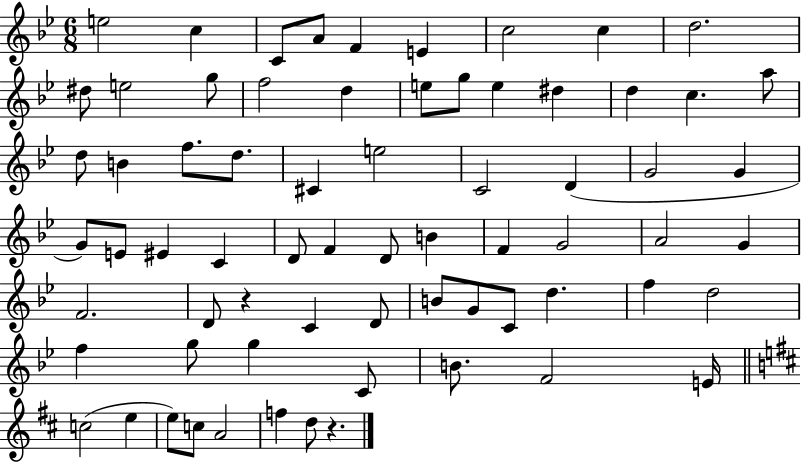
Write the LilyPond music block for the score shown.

{
  \clef treble
  \numericTimeSignature
  \time 6/8
  \key bes \major
  e''2 c''4 | c'8 a'8 f'4 e'4 | c''2 c''4 | d''2. | \break dis''8 e''2 g''8 | f''2 d''4 | e''8 g''8 e''4 dis''4 | d''4 c''4. a''8 | \break d''8 b'4 f''8. d''8. | cis'4 e''2 | c'2 d'4( | g'2 g'4 | \break g'8) e'8 eis'4 c'4 | d'8 f'4 d'8 b'4 | f'4 g'2 | a'2 g'4 | \break f'2. | d'8 r4 c'4 d'8 | b'8 g'8 c'8 d''4. | f''4 d''2 | \break f''4 g''8 g''4 c'8 | b'8. f'2 e'16 | \bar "||" \break \key d \major c''2( e''4 | e''8) c''8 a'2 | f''4 d''8 r4. | \bar "|."
}